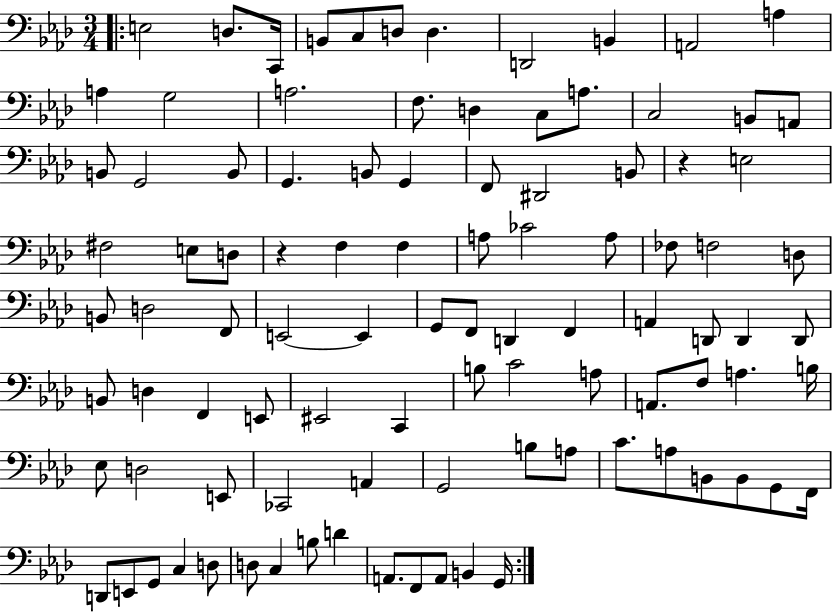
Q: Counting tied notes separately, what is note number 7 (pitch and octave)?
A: D3